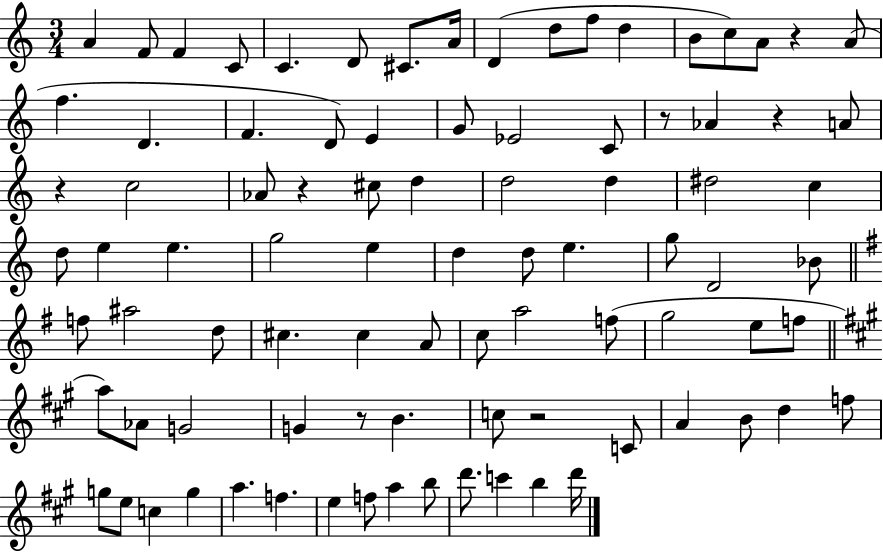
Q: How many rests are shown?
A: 7